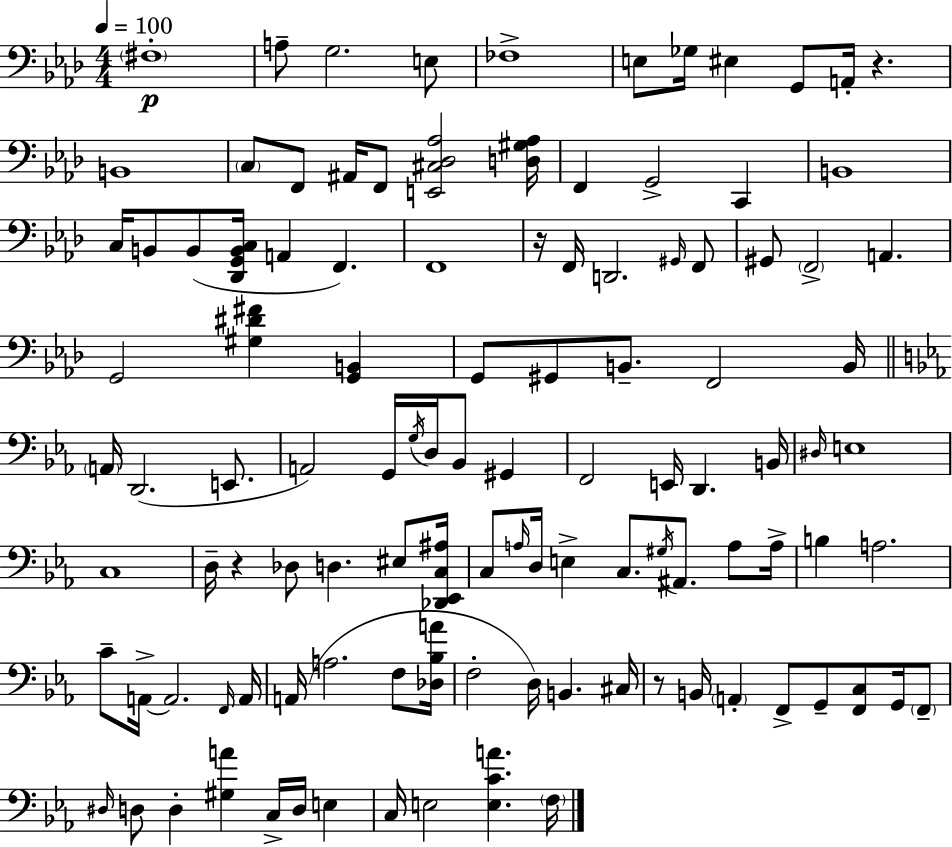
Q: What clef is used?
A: bass